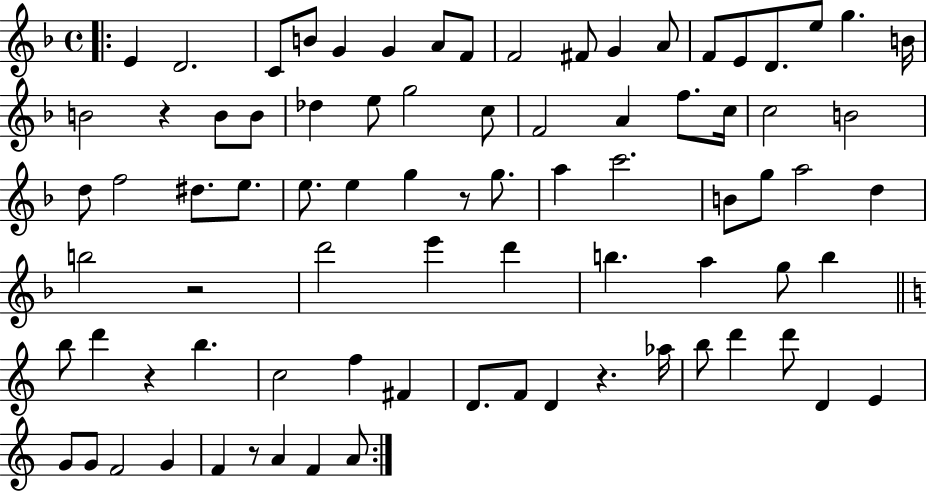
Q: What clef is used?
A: treble